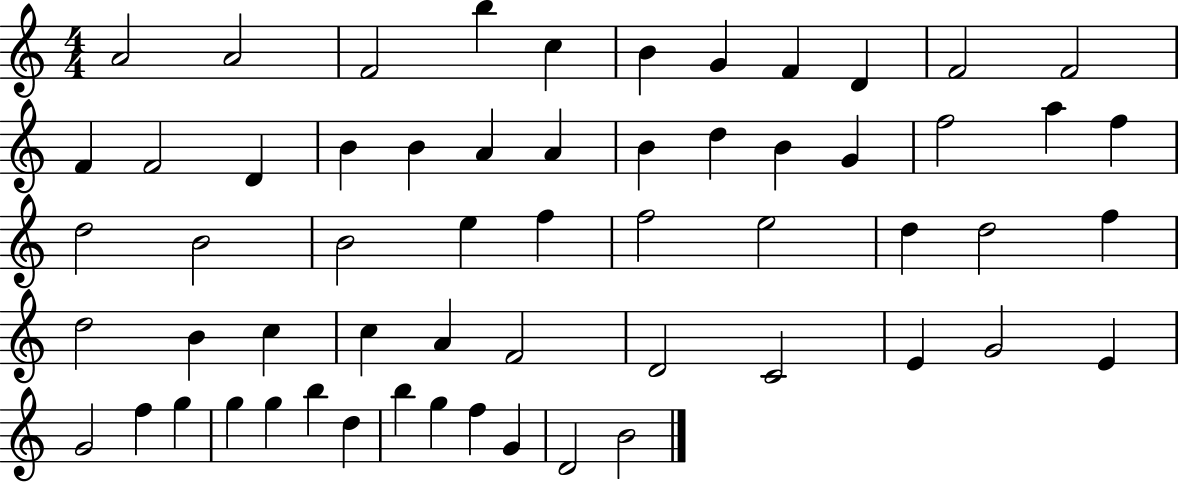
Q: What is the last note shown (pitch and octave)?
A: B4